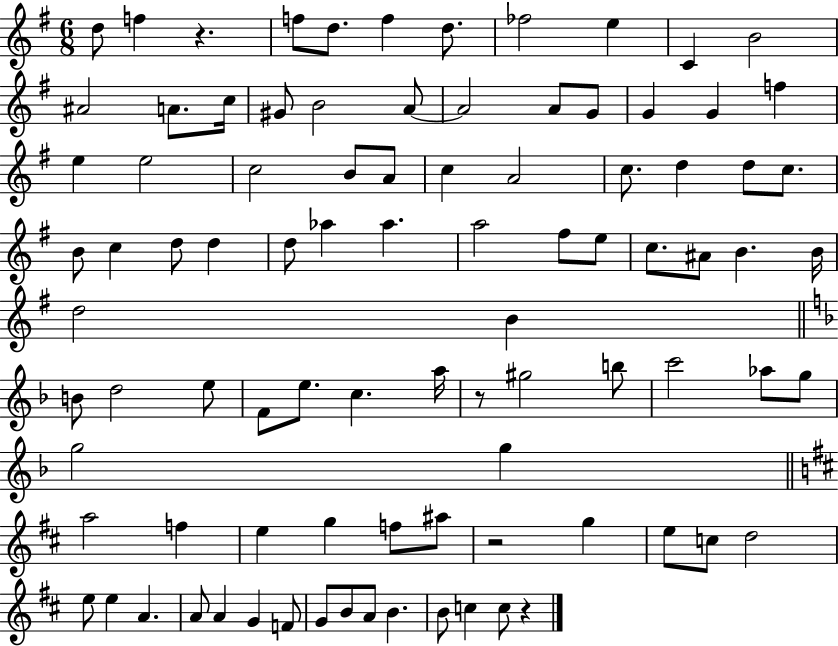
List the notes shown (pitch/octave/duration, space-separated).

D5/e F5/q R/q. F5/e D5/e. F5/q D5/e. Fb5/h E5/q C4/q B4/h A#4/h A4/e. C5/s G#4/e B4/h A4/e A4/h A4/e G4/e G4/q G4/q F5/q E5/q E5/h C5/h B4/e A4/e C5/q A4/h C5/e. D5/q D5/e C5/e. B4/e C5/q D5/e D5/q D5/e Ab5/q Ab5/q. A5/h F#5/e E5/e C5/e. A#4/e B4/q. B4/s D5/h B4/q B4/e D5/h E5/e F4/e E5/e. C5/q. A5/s R/e G#5/h B5/e C6/h Ab5/e G5/e G5/h G5/q A5/h F5/q E5/q G5/q F5/e A#5/e R/h G5/q E5/e C5/e D5/h E5/e E5/q A4/q. A4/e A4/q G4/q F4/e G4/e B4/e A4/e B4/q. B4/e C5/q C5/e R/q